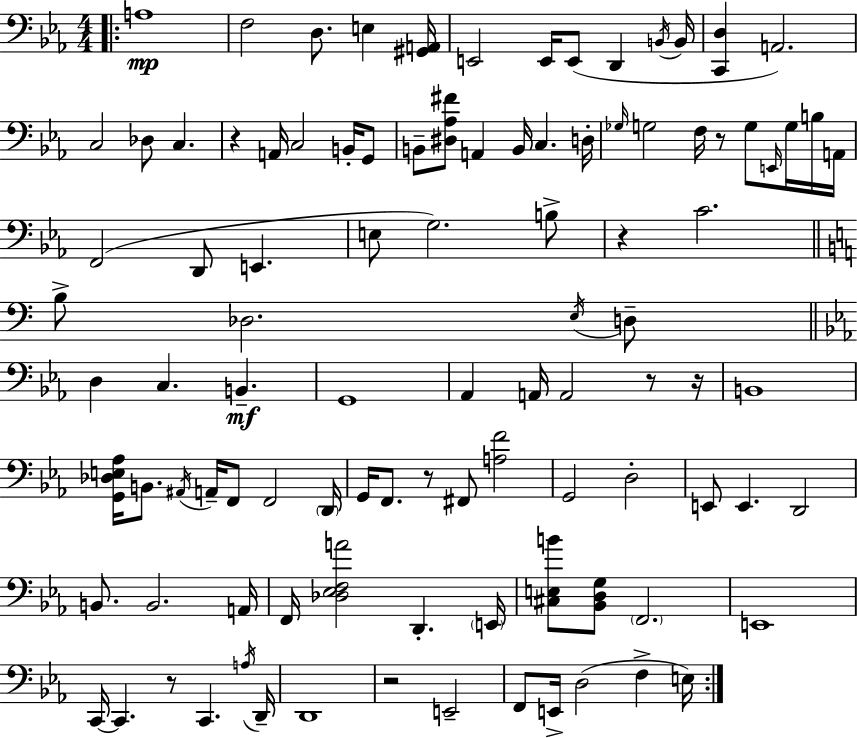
X:1
T:
M:4/4
L:1/8
K:Eb clef=bass
|: !mp!=A,8 | F,4 D,3/2 =E,2 [^G,,=A,,]/2 | =E,,4 =E,,/2 (=E,, D,,2 {/=B,,/2} =B,,/2 | [C,,D,]2 =A,,6) |
C,4 _D, C,3 | z2 =A,,/2 C,4 .=B,,/2 G,, | !tenuto!=B,, [^D,A,^F] =A,,2 =B,,/2 C,3 .=D,/2 | {_G,/2} =G,4 F,/2 z =G, {=E,,/2} =G,/2 =B,/2 =A,,/2 |
(F,,4 D,, =E,,3 | =E, G,6) !accent!=B, | z2 C6 ||
K:C clef=bass
!accent!B, _D,6 {/E,/2} !tenuto!=D, ||
K:Cm clef=bass
D,2 C,3 !mf!!tenuto!=B,,3 | G,,8 | A,,2 =A,,/2 =A,,4 z z/2 | =B,,8 |
[G,,_D,=E,A,]/2 =B,,3/2 {/^A,,/2} !tenuto!=A,,/2 F,, F,,4 =D,,/2 | G,,/2 F,,3/2 z ^F,, [=A,=F]4 | G,,4 .D,4 | =E,, =E,,3 D,,4 |
=B,,3/2 =B,,6 =A,,/2 | F,,/2 [_D,E,F,=A]4 .=D,,3 =E,,/2 | [^C,=E,=B] [_B,,D,G,] F,,6 | =E,,8 |
C,,/2- C,,3 z C,,3 {/=A,/2} !tenuto!D,,/2 | D,,8 | z4 !tenuto!=E,,4 | F,, !accent!=E,,/2 (D,4 !accent!F,2 =E,/2) :|